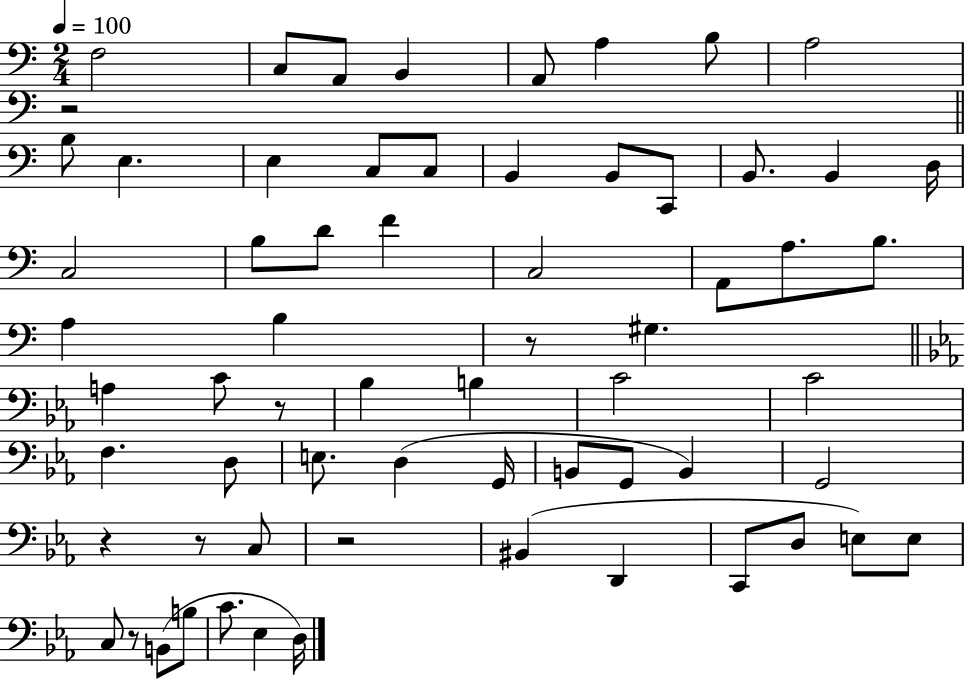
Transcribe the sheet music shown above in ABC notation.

X:1
T:
M:2/4
L:1/8
Q:1/4=100
K:C clef=bass
F,4 | C, A,, B,,2 | A,, A,2 B, | A,4 |
z4 ||
K:C clef=bass
B, E,3 | E,2 C, C, | B,,2 B,, C,, | B,,3/2 B,,2 D,/2 |
C,4 | B, D F2 | C,4 | A,, A,3/2 B,3/2 |
A,2 B,2 | z ^G,3 ||
K:Cm clef=bass
=A,2 C z | B,2 =B,2 | C4 | C4 |
F,3 D, | =E,3/2 (D,2 G,,/2 | =B,, G,, =B,,2) | G,,4 |
z2 z C, | z4 | (^B,,2 D,,2 | C,, D, =E,) =E, |
C, z (=B,, =B, | C3/2 E,2 D,/2) |]